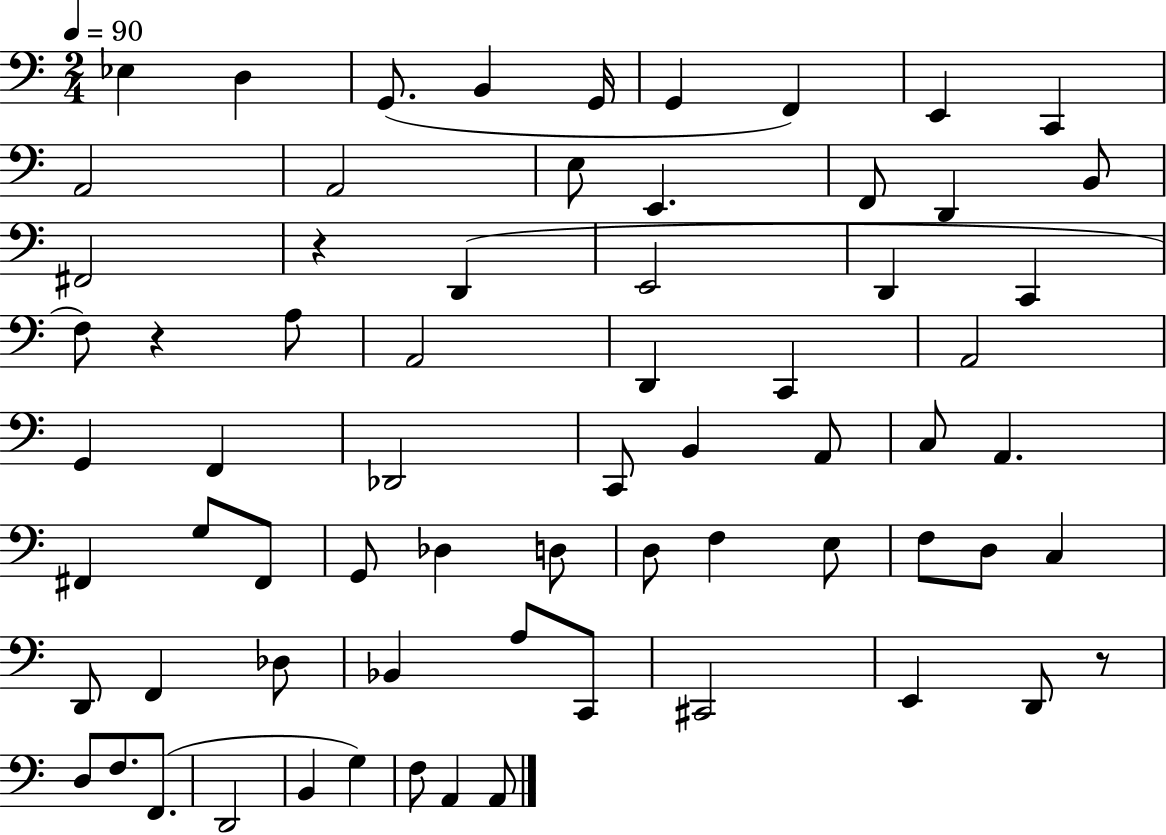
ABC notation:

X:1
T:
M:2/4
L:1/8
Q:1/4=90
K:C clef=bass
_E,2 D,2 | (G,,3/2 B,,2 G,,/2 | G,,2 F,,2) | E,,2 C,,2 |
A,,4 | A,,4 | E, E,,3 | F,, D,,2 B,, |
^F,,4 | z2 (D,,2 | E,,4 | D,,2 C,,2 |
F,) z2 A, | A,,4 | D,,2 C,,2 | A,,4 |
G,,2 F,,2 | _D,,4 | C,, B,,2 A,, | C, A,,3 |
^F,,2 G, ^F,, | G,, _D,2 =D, | D, F,2 E, | F, D, C,2 |
D,, F,,2 _D, | _B,,2 A, C,, | ^C,,4 | E,,2 D,, z |
D, F,3/2 (F,,3/2 | D,,4 | B,,2 G,2) | F, A,,2 A,, |]